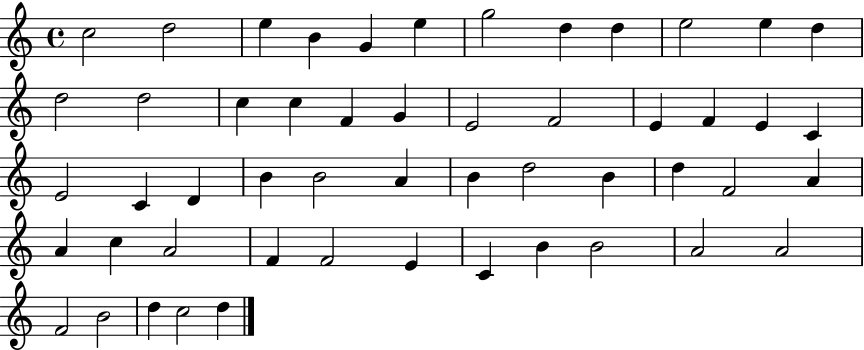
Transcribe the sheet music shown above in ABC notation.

X:1
T:
M:C
L:1/8
K:C
c4 d4 | e2 B2 G2 e2 | g4 d2 d2 | e4 e2 d2 |
d4 d4 | c2 c2 F2 G2 | E4 F4 | E2 F2 E2 C2 |
E4 C2 D2 | B2 B4 A2 | B2 d4 B2 | d2 F4 A2 |
A2 c2 A4 | F2 F4 E2 | C2 B2 B4 | A4 A4 |
F4 B4 | d2 c4 d2 |]